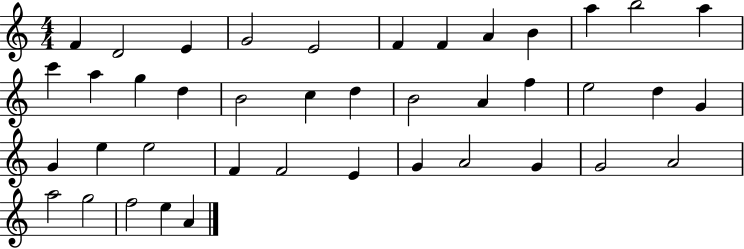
{
  \clef treble
  \numericTimeSignature
  \time 4/4
  \key c \major
  f'4 d'2 e'4 | g'2 e'2 | f'4 f'4 a'4 b'4 | a''4 b''2 a''4 | \break c'''4 a''4 g''4 d''4 | b'2 c''4 d''4 | b'2 a'4 f''4 | e''2 d''4 g'4 | \break g'4 e''4 e''2 | f'4 f'2 e'4 | g'4 a'2 g'4 | g'2 a'2 | \break a''2 g''2 | f''2 e''4 a'4 | \bar "|."
}